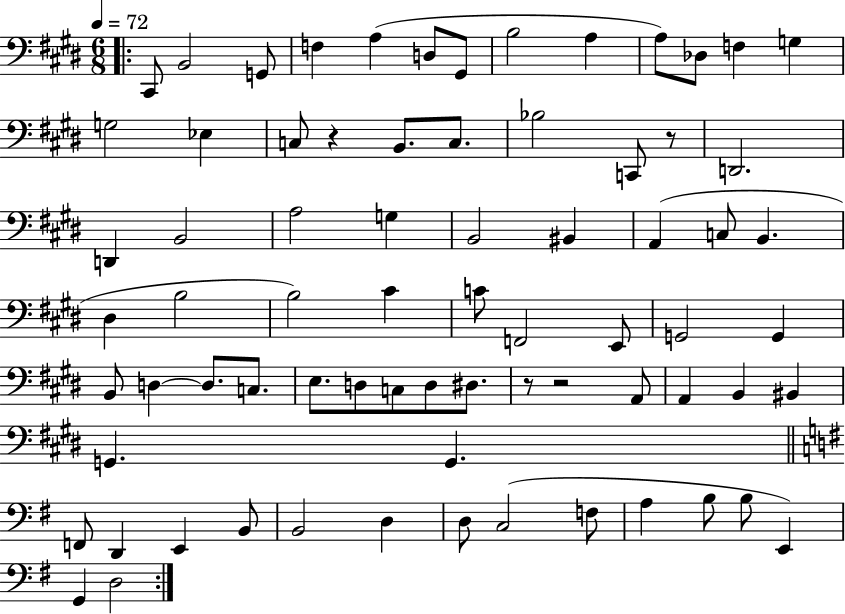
{
  \clef bass
  \numericTimeSignature
  \time 6/8
  \key e \major
  \tempo 4 = 72
  \repeat volta 2 { \bar ".|:" cis,8 b,2 g,8 | f4 a4( d8 gis,8 | b2 a4 | a8) des8 f4 g4 | \break g2 ees4 | c8 r4 b,8. c8. | bes2 c,8 r8 | d,2. | \break d,4 b,2 | a2 g4 | b,2 bis,4 | a,4( c8 b,4. | \break dis4 b2 | b2) cis'4 | c'8 f,2 e,8 | g,2 g,4 | \break b,8 d4~ d8. c8. | e8. d8 c8 d8 dis8. | r8 r2 a,8 | a,4 b,4 bis,4 | \break g,4. g,4. | \bar "||" \break \key e \minor f,8 d,4 e,4 b,8 | b,2 d4 | d8 c2( f8 | a4 b8 b8 e,4) | \break g,4 d2 | }
}